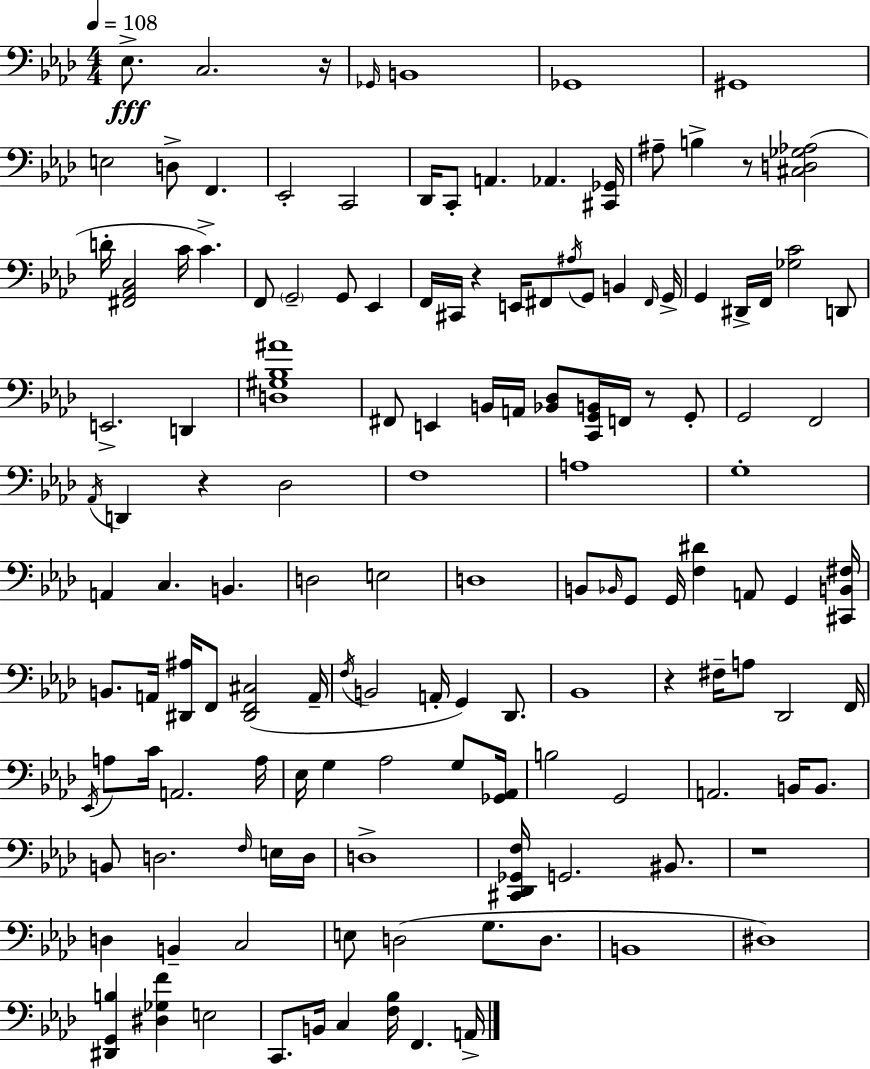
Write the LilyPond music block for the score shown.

{
  \clef bass
  \numericTimeSignature
  \time 4/4
  \key f \minor
  \tempo 4 = 108
  ees8.->\fff c2. r16 | \grace { ges,16 } b,1 | ges,1 | gis,1 | \break e2 d8-> f,4. | ees,2-. c,2 | des,16 c,8-. a,4. aes,4. <cis, ges,>16 | ais8-- b4-> r8 <cis d ges aes>2( | \break d'16-. <fis, aes, c>2 c'16 c'4.->) | f,8 \parenthesize g,2-- g,8 ees,4 | f,16 cis,16 r4 e,16 fis,8 \acciaccatura { ais16 } g,8 b,4 \grace { fis,16 } g,16-> | g,4 dis,16-> f,16 <ges c'>2 d,8 | \break e,2.-> d,4 | <d gis bes ais'>1 | fis,8 e,4 b,16 a,16 <bes, des>8 <c, g, b,>16 f,16 r8 g,8-. | g,2 f,2 | \break \acciaccatura { aes,16 } d,4 r4 des2 | f1 | a1 | g1-. | \break a,4 c4. b,4. | d2 e2 | d1 | b,8 \grace { bes,16 } g,8 g,16 <f dis'>4 a,8 g,4 <cis, b, fis>16 | \break b,8. a,16 <dis, ais>16 f,8 <dis, f, cis>2( a,16-- | \acciaccatura { f16 } b,2 a,16-. g,4) des,8. | bes,1 | r4 fis16-- a8 des,2 f,16 | \break \acciaccatura { ees,16 } a8 c'16 a,2. a16 | ees16 g4 aes2 g8 <ges, aes,>16 | b2 g,2 | a,2. b,16 b,8. | \break b,8 d2. \grace { f16 } e16 d16 | d1-> | <cis, des, ges, f>16 g,2. bis,8. | r1 | \break d4 b,4-- c2 | e8 d2( g8. d8. | b,1 | dis1) | \break <dis, g, b>4 <dis ges f'>4 e2 | c,8. b,16 c4 <f bes>16 f,4. a,16-> | \bar "|."
}